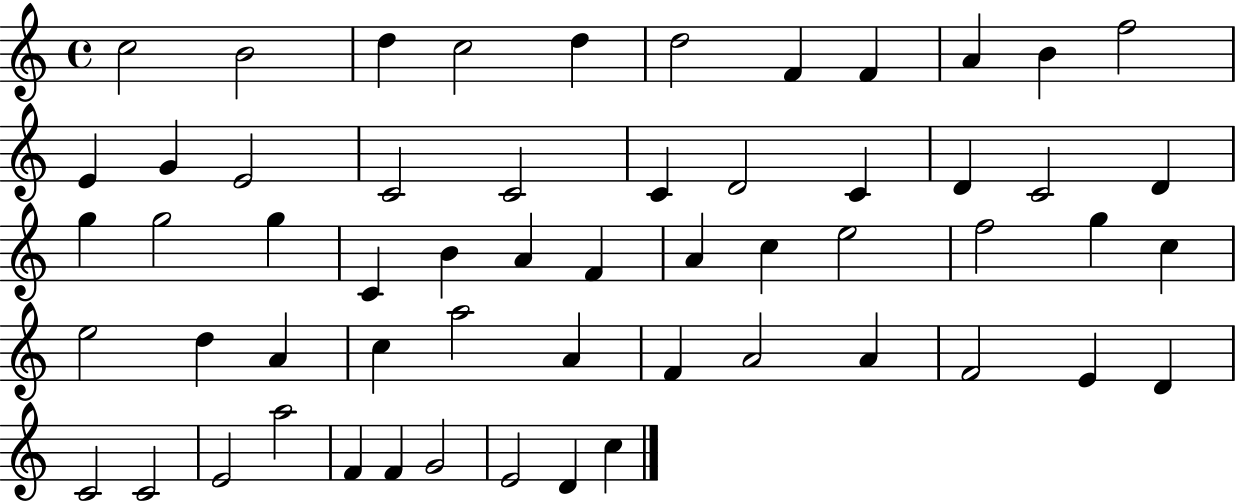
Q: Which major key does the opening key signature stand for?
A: C major